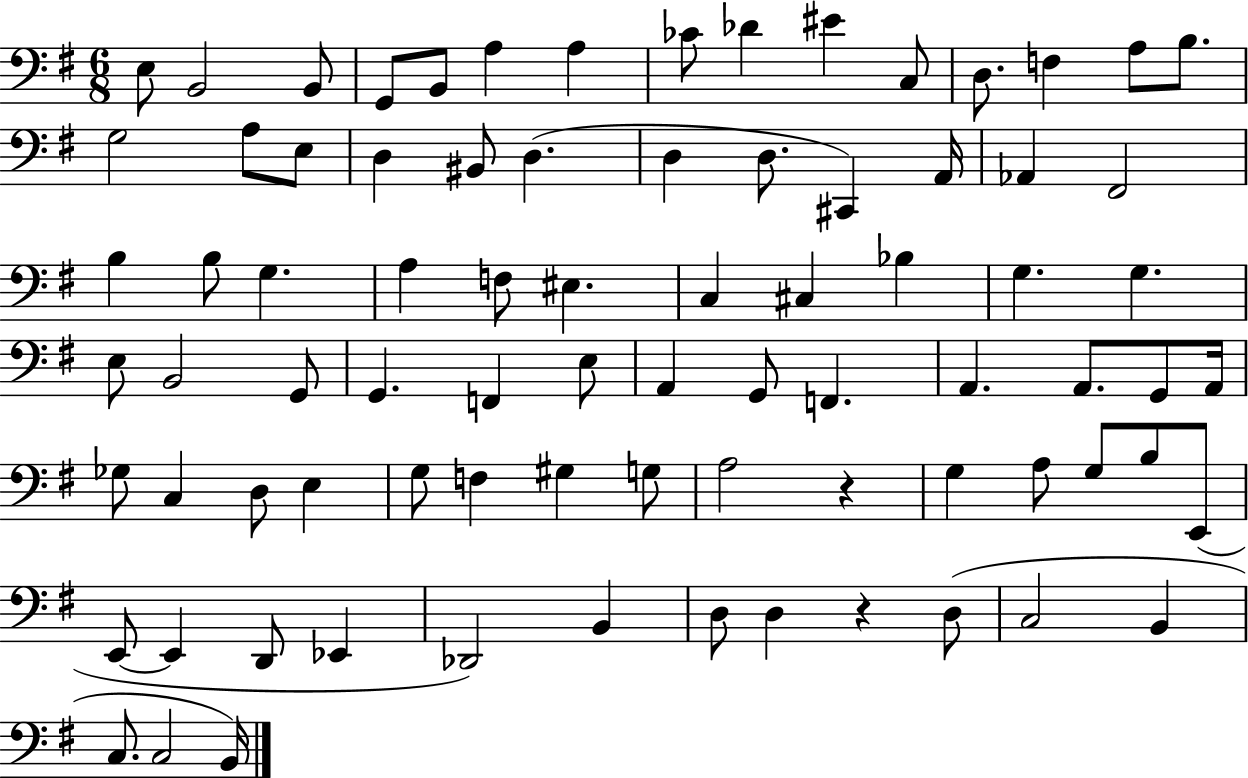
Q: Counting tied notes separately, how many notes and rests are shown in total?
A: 81